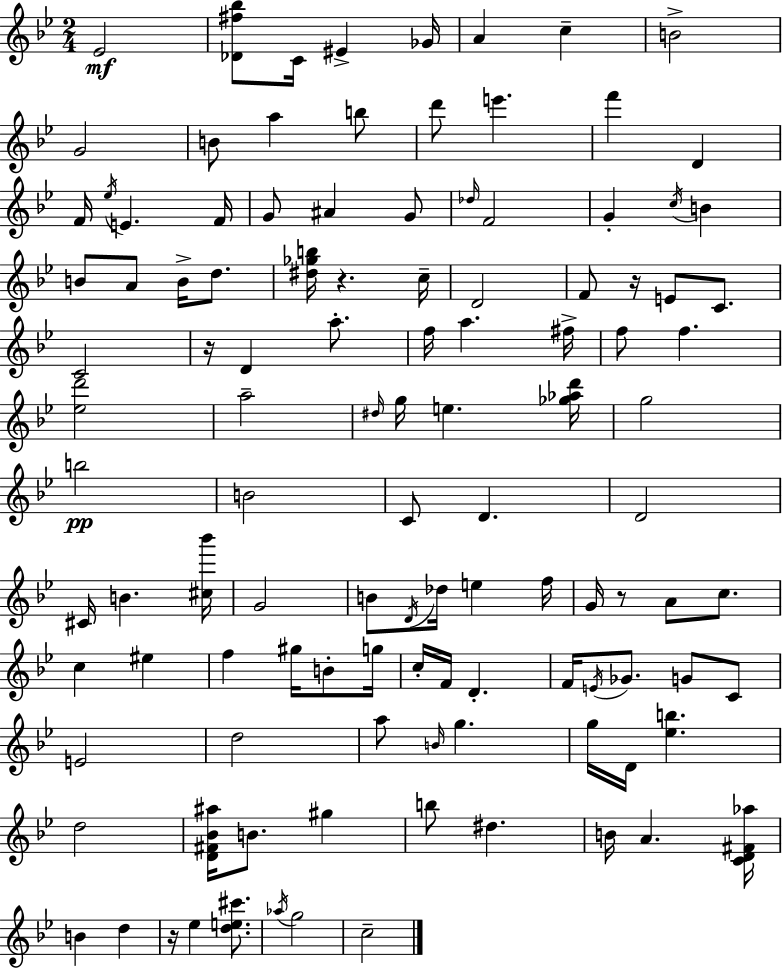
{
  \clef treble
  \numericTimeSignature
  \time 2/4
  \key g \minor
  ees'2\mf | <des' fis'' bes''>8 c'16 eis'4-> ges'16 | a'4 c''4-- | b'2-> | \break g'2 | b'8 a''4 b''8 | d'''8 e'''4. | f'''4 d'4 | \break f'16 \acciaccatura { ees''16 } e'4. f'16 | g'8 ais'4 g'8 | \grace { des''16 } f'2 | g'4-. \acciaccatura { c''16 } b'4 | \break b'8 a'8 b'16-> d''8. | <dis'' ges'' b''>16 r4. c''16-- | d'2 | f'8 r16 e'8 c'8. | \break c'2 | r16 d'4 a''8.-. | f''16 a''4. fis''16-> | f''8 f''4. | \break <ees'' d'''>2 | a''2-- | \grace { dis''16 } g''16 e''4. <ges'' aes'' d'''>16 | g''2 | \break b''2\pp | b'2 | c'8 d'4. | d'2 | \break cis'16 b'4. <cis'' bes'''>16 | g'2 | b'8 \acciaccatura { d'16 } des''16 e''4 f''16 | g'16 r8 a'8 c''8. | \break c''4 eis''4 | f''4 gis''16 b'8-. g''16 | c''16-. f'16 d'4.-. | f'16 \acciaccatura { e'16 } ges'8. g'8 c'8 | \break e'2 | d''2 | a''8 \grace { b'16 } g''4. | g''16 d'16 <ees'' b''>4. | \break d''2 | <d' fis' bes' ais''>16 b'8. gis''4 | b''8 dis''4. | b'16 a'4. <c' d' fis' aes''>16 | \break b'4 d''4 | r16 ees''4 <d'' e'' cis'''>8. | \acciaccatura { aes''16 } g''2 | c''2-- | \break \bar "|."
}